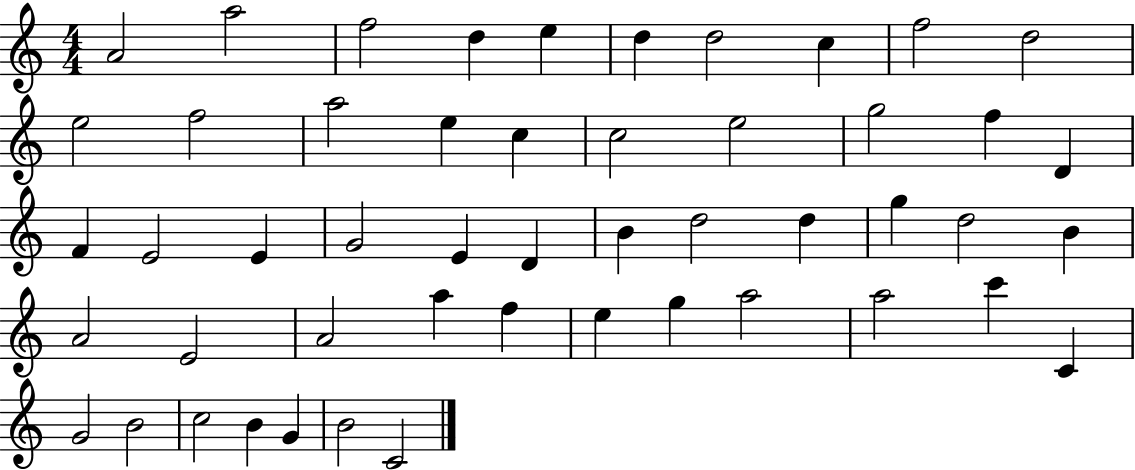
{
  \clef treble
  \numericTimeSignature
  \time 4/4
  \key c \major
  a'2 a''2 | f''2 d''4 e''4 | d''4 d''2 c''4 | f''2 d''2 | \break e''2 f''2 | a''2 e''4 c''4 | c''2 e''2 | g''2 f''4 d'4 | \break f'4 e'2 e'4 | g'2 e'4 d'4 | b'4 d''2 d''4 | g''4 d''2 b'4 | \break a'2 e'2 | a'2 a''4 f''4 | e''4 g''4 a''2 | a''2 c'''4 c'4 | \break g'2 b'2 | c''2 b'4 g'4 | b'2 c'2 | \bar "|."
}